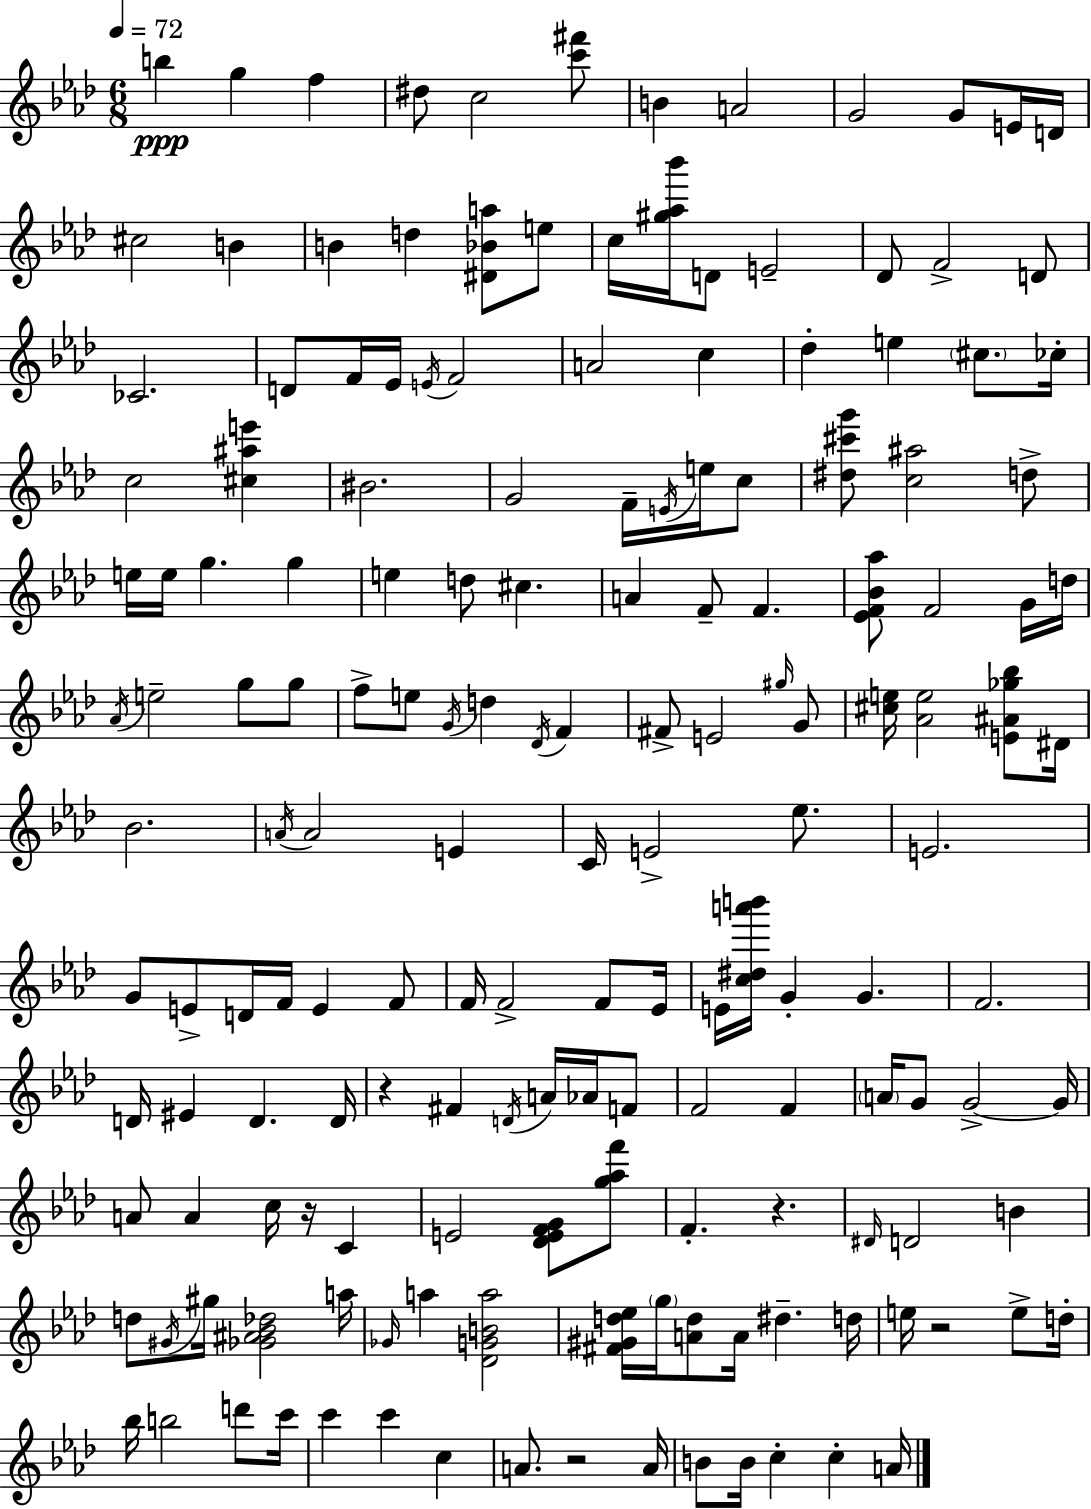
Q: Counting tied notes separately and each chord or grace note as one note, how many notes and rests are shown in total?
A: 165